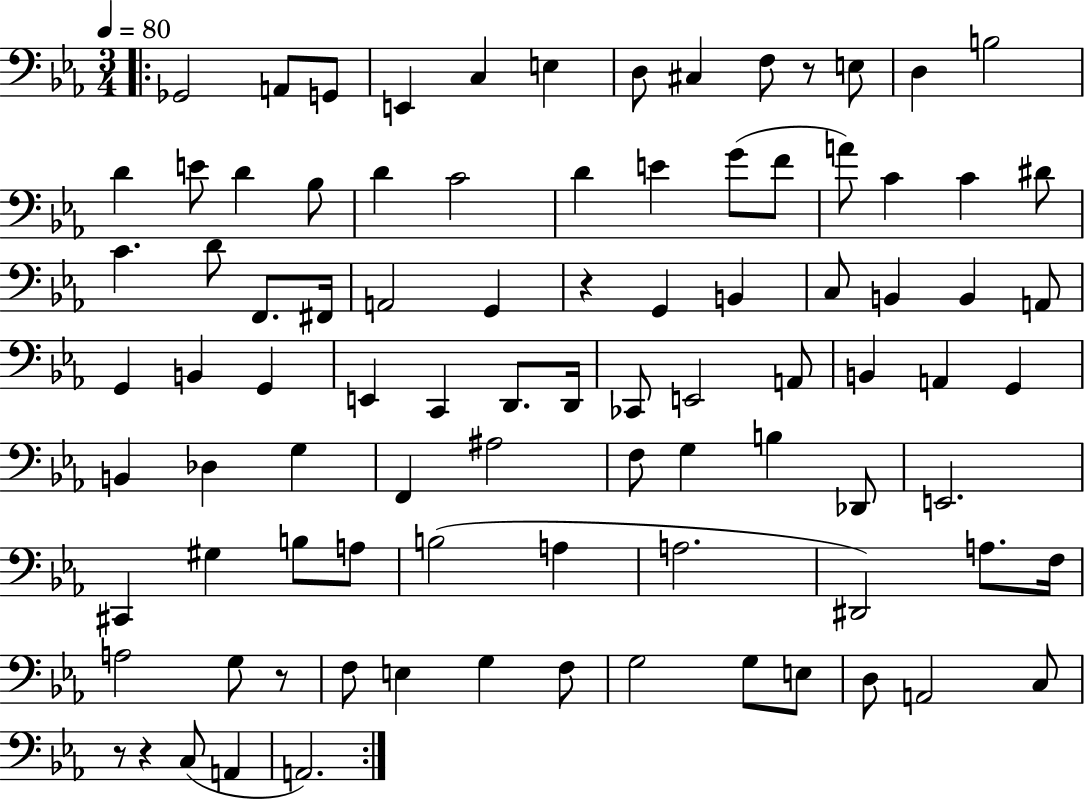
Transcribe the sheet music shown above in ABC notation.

X:1
T:
M:3/4
L:1/8
Q:1/4=80
K:Eb clef=bass
|: _G,,4 =A,, =G,, | =E,,2 C,2 =E,2 | D, ^C,2 F, z =E, | D,2 =B,4 |
D2 =E D2 B, | D2 C4 | D2 =E2 (G F | =A) C2 C2 ^D |
C3 D F,,3/2 ^F,,/2 | =A,,4 G,,2 | z2 G,,2 =B,,2 | C, =B,,2 =B,,2 =A,, |
G,,2 =B,,2 G,,2 | =E,,2 C,,2 D,,3/2 D,,/2 | _C,, =E,,4 =A,, | =B,,2 =A,,2 G,,2 |
=B,,2 _D,2 G,2 | F,,2 ^A,4 | F, G,2 =B,2 _D,, | =E,,6 |
^C,,2 ^G,2 =B, =A, | (=B,4 =A,2 | =A,6 | ^D,,4) =A,3/2 F,/2 |
=A,4 G, z | F, =E,2 G,2 F, | G,4 G, =E, | D, =A,,4 C, |
z z2 (C, =A,,2 | =A,,6) :|